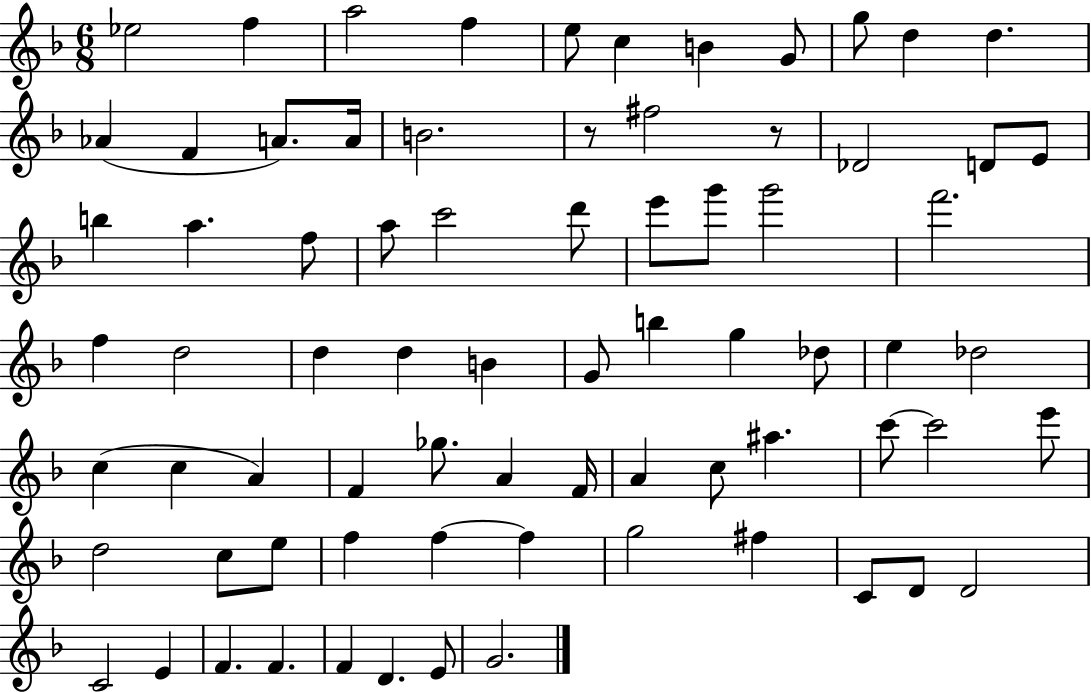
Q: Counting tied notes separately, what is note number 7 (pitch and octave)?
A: B4